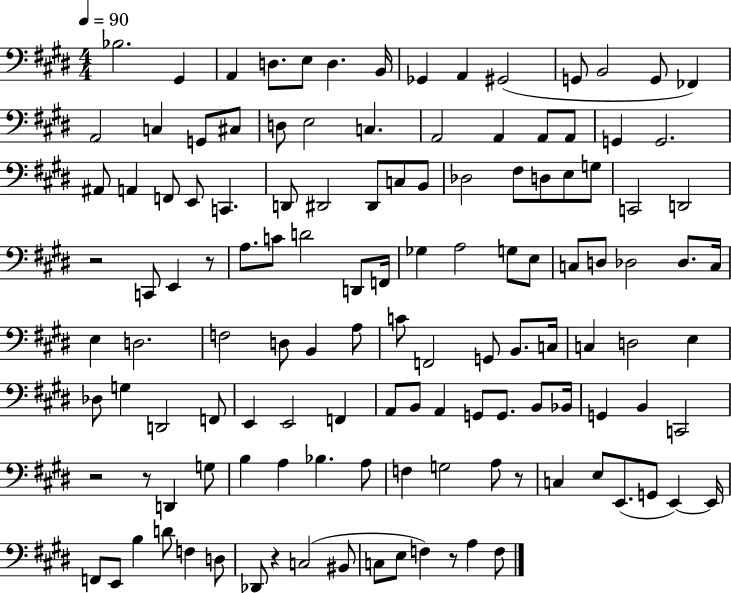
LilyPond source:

{
  \clef bass
  \numericTimeSignature
  \time 4/4
  \key e \major
  \tempo 4 = 90
  bes2. gis,4 | a,4 d8. e8 d4. b,16 | ges,4 a,4 gis,2( | g,8 b,2 g,8 fes,4) | \break a,2 c4 g,8 cis8 | d8 e2 c4. | a,2 a,4 a,8 a,8 | g,4 g,2. | \break ais,8 a,4 f,8 e,8 c,4. | d,8 dis,2 dis,8 c8 b,8 | des2 fis8 d8 e8 g8 | c,2 d,2 | \break r2 c,8 e,4 r8 | a8. c'8 d'2 d,8 f,16 | ges4 a2 g8 e8 | c8 d8 des2 des8. c16 | \break e4 d2. | f2 d8 b,4 a8 | c'8 f,2 g,8 b,8. c16 | c4 d2 e4 | \break des8 g4 d,2 f,8 | e,4 e,2 f,4 | a,8 b,8 a,4 g,8 g,8. b,8 bes,16 | g,4 b,4 c,2 | \break r2 r8 d,4 g8 | b4 a4 bes4. a8 | f4 g2 a8 r8 | c4 e8 e,8.( g,8 e,4~) e,16 | \break f,8 e,8 b4 d'8 f4 d8 | des,8 r4 c2( bis,8 | c8 e8 f4) r8 a4 f8 | \bar "|."
}